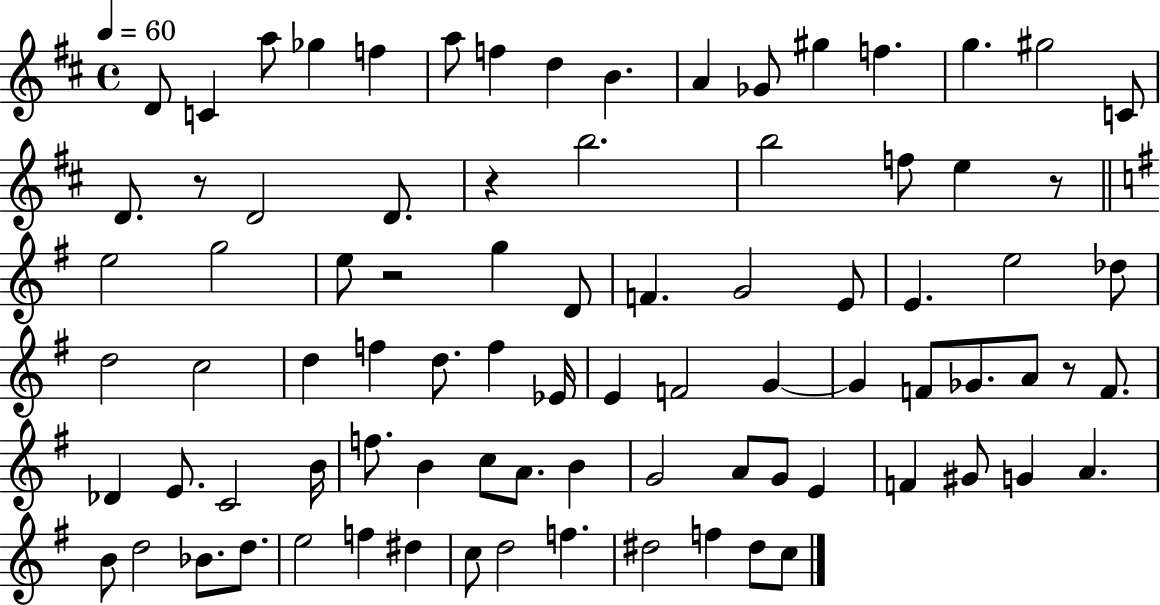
{
  \clef treble
  \time 4/4
  \defaultTimeSignature
  \key d \major
  \tempo 4 = 60
  d'8 c'4 a''8 ges''4 f''4 | a''8 f''4 d''4 b'4. | a'4 ges'8 gis''4 f''4. | g''4. gis''2 c'8 | \break d'8. r8 d'2 d'8. | r4 b''2. | b''2 f''8 e''4 r8 | \bar "||" \break \key e \minor e''2 g''2 | e''8 r2 g''4 d'8 | f'4. g'2 e'8 | e'4. e''2 des''8 | \break d''2 c''2 | d''4 f''4 d''8. f''4 ees'16 | e'4 f'2 g'4~ | g'4 f'8 ges'8. a'8 r8 f'8. | \break des'4 e'8. c'2 b'16 | f''8. b'4 c''8 a'8. b'4 | g'2 a'8 g'8 e'4 | f'4 gis'8 g'4 a'4. | \break b'8 d''2 bes'8. d''8. | e''2 f''4 dis''4 | c''8 d''2 f''4. | dis''2 f''4 dis''8 c''8 | \break \bar "|."
}